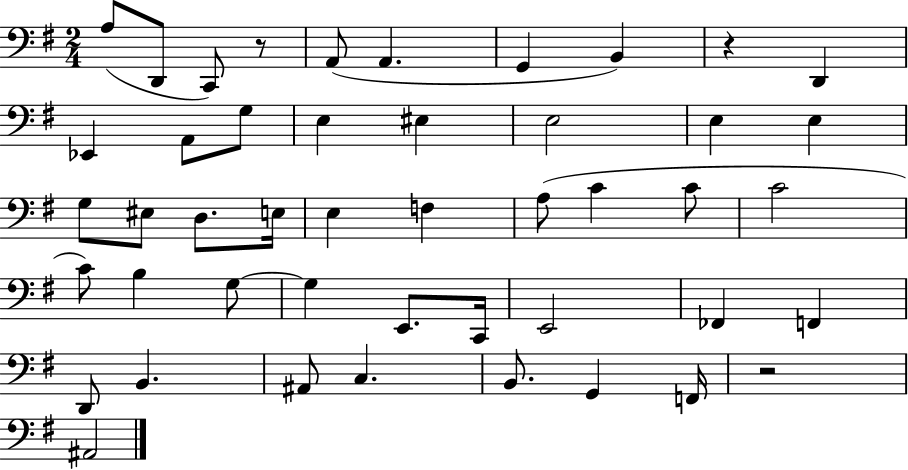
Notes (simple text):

A3/e D2/e C2/e R/e A2/e A2/q. G2/q B2/q R/q D2/q Eb2/q A2/e G3/e E3/q E#3/q E3/h E3/q E3/q G3/e E#3/e D3/e. E3/s E3/q F3/q A3/e C4/q C4/e C4/h C4/e B3/q G3/e G3/q E2/e. C2/s E2/h Fb2/q F2/q D2/e B2/q. A#2/e C3/q. B2/e. G2/q F2/s R/h A#2/h